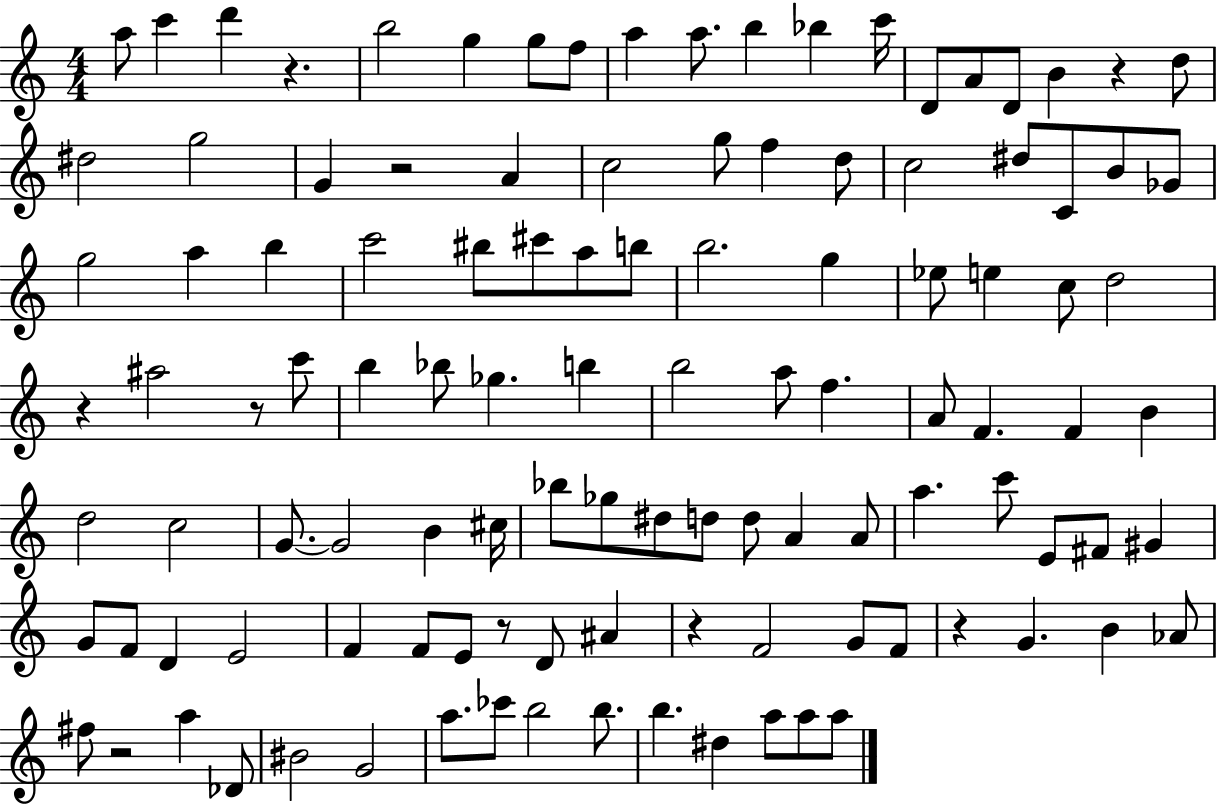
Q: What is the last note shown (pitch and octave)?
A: A5